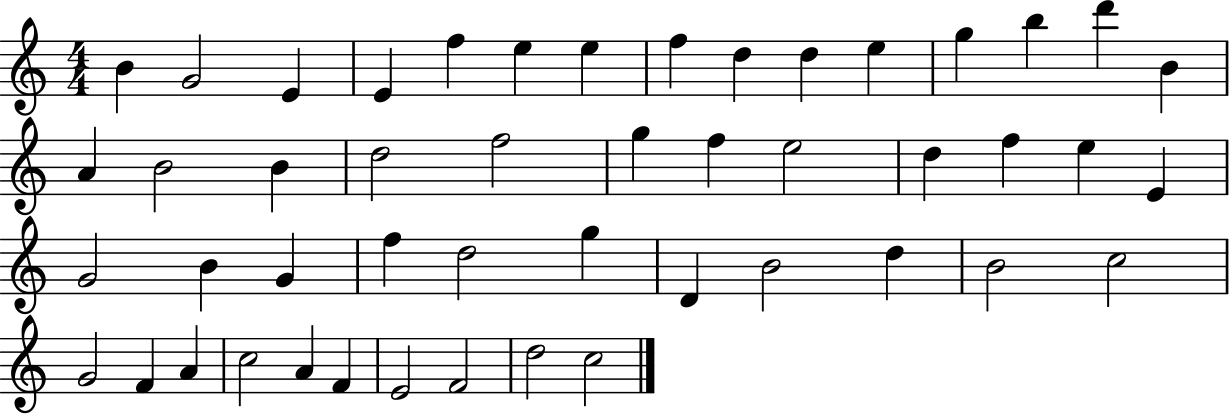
B4/q G4/h E4/q E4/q F5/q E5/q E5/q F5/q D5/q D5/q E5/q G5/q B5/q D6/q B4/q A4/q B4/h B4/q D5/h F5/h G5/q F5/q E5/h D5/q F5/q E5/q E4/q G4/h B4/q G4/q F5/q D5/h G5/q D4/q B4/h D5/q B4/h C5/h G4/h F4/q A4/q C5/h A4/q F4/q E4/h F4/h D5/h C5/h